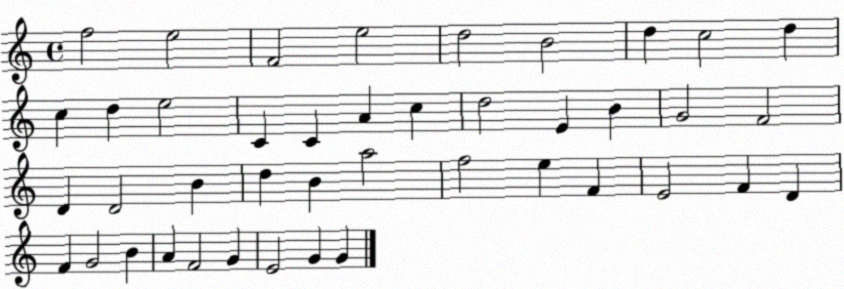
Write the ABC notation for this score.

X:1
T:
M:C
L:1/8
K:C
f4 e4 | F4 e4 | d4 B4 | d2 c4 d2 |
c2 d2 e4 | C2 C2 A2 c2 | d4 E2 B2 | G4 F4 |
D2 D4 B2 | d2 B2 a4 | f4 e2 F2 | E4 F2 D2 |
F2 G4 B2 | A2 F4 G2 | E4 G2 G2 |]